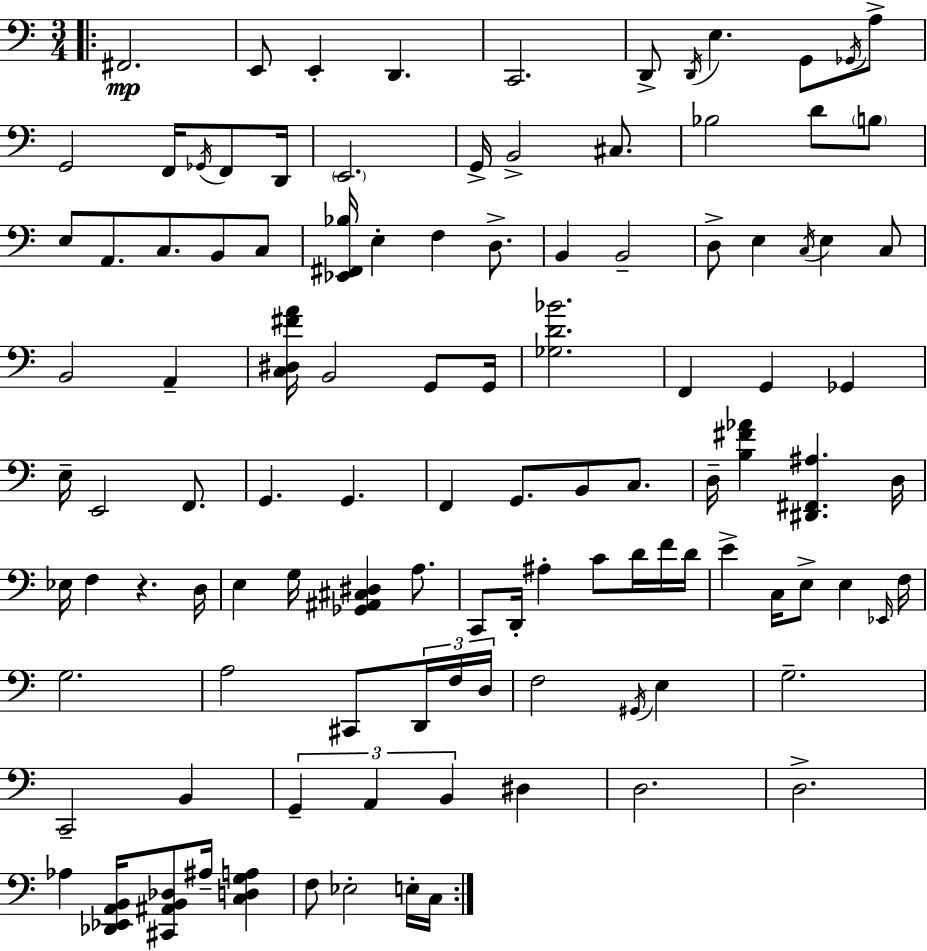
{
  \clef bass
  \numericTimeSignature
  \time 3/4
  \key a \minor
  \repeat volta 2 { \bar ".|:" fis,2.\mp | e,8 e,4-. d,4. | c,2. | d,8-> \acciaccatura { d,16 } e4. g,8 \acciaccatura { ges,16 } a8-> | \break g,2 f,16 \acciaccatura { ges,16 } f,8 d,16 | \parenthesize e,2. | g,16-> b,2-> cis8. | bes2 d'8 \parenthesize b8 | \break e8 a,8. c8. b,8 c8 | <ees, fis, bes>16 e4-. f4 d8.-> | b,4 b,2-- | d8-> e4 \acciaccatura { c16 } e4 c8 | \break b,2 a,4-- | <c dis fis' a'>16 b,2 g,8 g,16 | <ges d' bes'>2. | f,4 g,4 ges,4 | \break e16-- e,2 f,8. | g,4. g,4. | f,4 g,8. b,8 c8. | d16-- <b fis' aes'>4 <dis, fis, ais>4. d16 | \break ees16 f4 r4. d16 | e4 g16 <ges, ais, cis dis>4 a8. | c,8 d,16-. ais4-. c'8 d'16 f'16 d'16 | e'4-> c16 e8-> e4 \grace { ees,16 } f16 | \break g2. | a2 cis,8 \tuplet 3/2 { d,16 f16 d16 } | f2 \acciaccatura { gis,16 } e4 | g2.-- | \break c,2-- b,4 | \tuplet 3/2 { g,4-- a,4 b,4 } dis4 | d2. | d2.-> | \break aes4 <des, ees, a, b,>16 <cis, ais, b, des>8 ais16-- <c d g a>4 | f8 ees2-. e16-. c16 | }
}